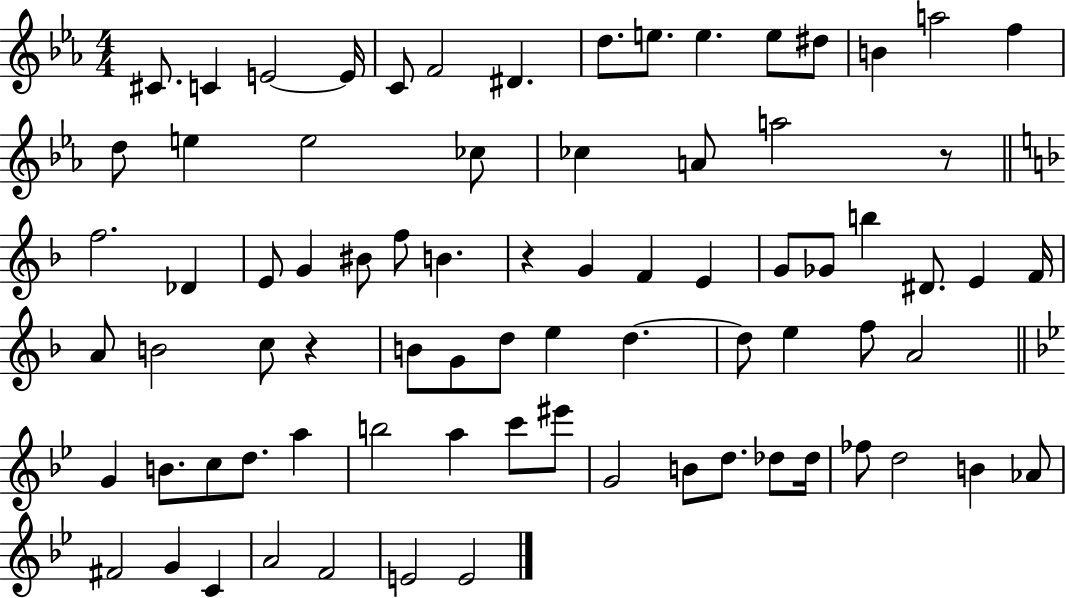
C#4/e. C4/q E4/h E4/s C4/e F4/h D#4/q. D5/e. E5/e. E5/q. E5/e D#5/e B4/q A5/h F5/q D5/e E5/q E5/h Cb5/e Cb5/q A4/e A5/h R/e F5/h. Db4/q E4/e G4/q B#4/e F5/e B4/q. R/q G4/q F4/q E4/q G4/e Gb4/e B5/q D#4/e. E4/q F4/s A4/e B4/h C5/e R/q B4/e G4/e D5/e E5/q D5/q. D5/e E5/q F5/e A4/h G4/q B4/e. C5/e D5/e. A5/q B5/h A5/q C6/e E#6/e G4/h B4/e D5/e. Db5/e Db5/s Fb5/e D5/h B4/q Ab4/e F#4/h G4/q C4/q A4/h F4/h E4/h E4/h